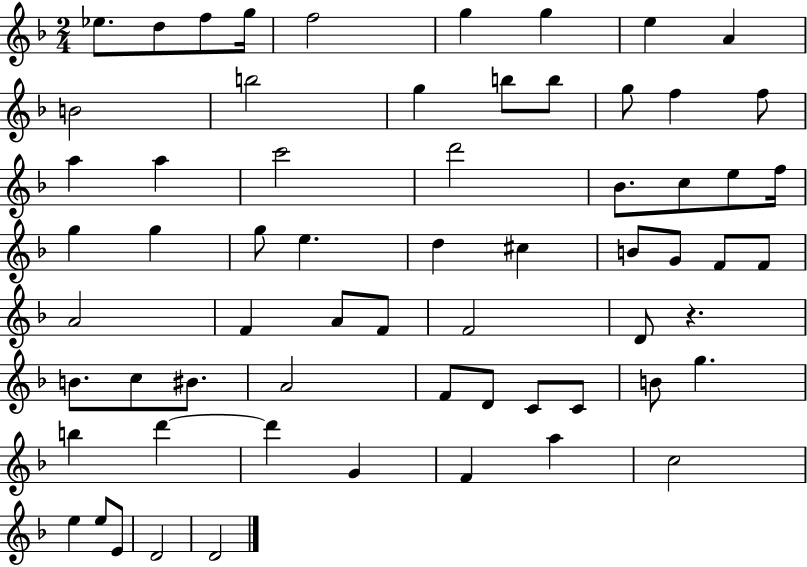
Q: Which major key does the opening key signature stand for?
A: F major